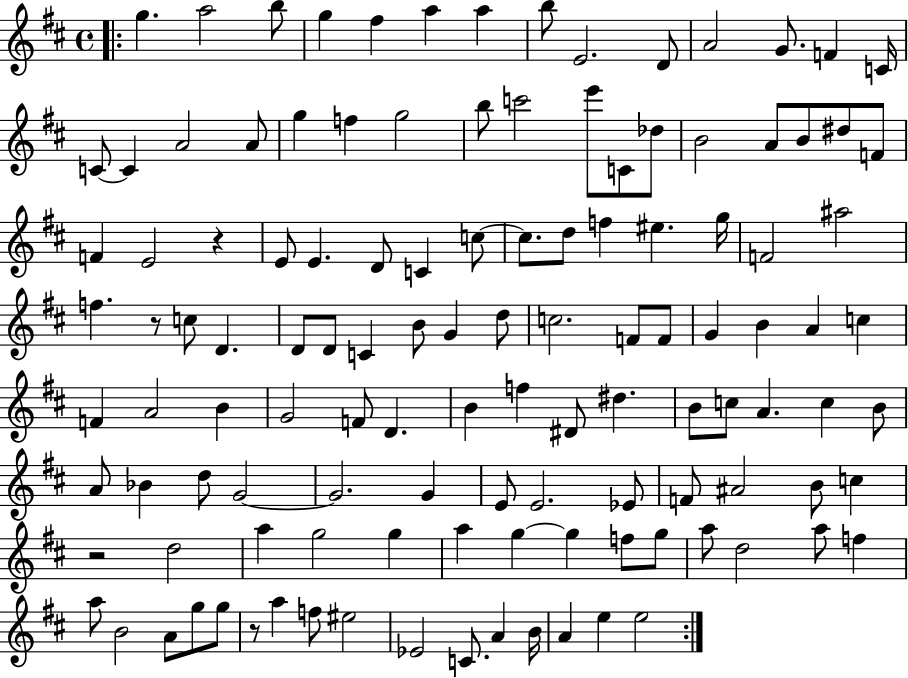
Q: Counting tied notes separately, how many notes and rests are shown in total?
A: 121